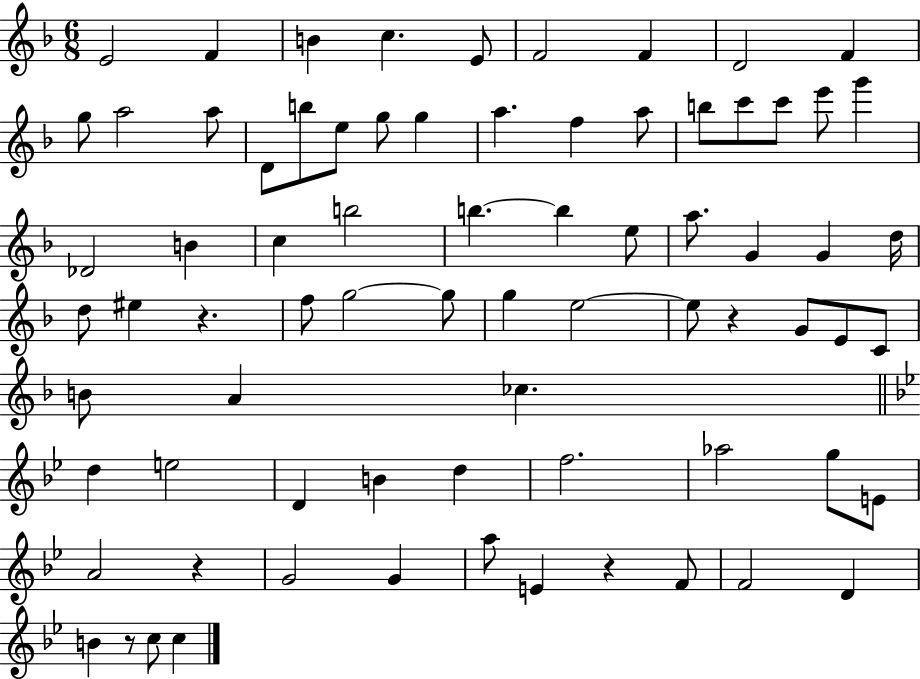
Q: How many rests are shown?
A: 5